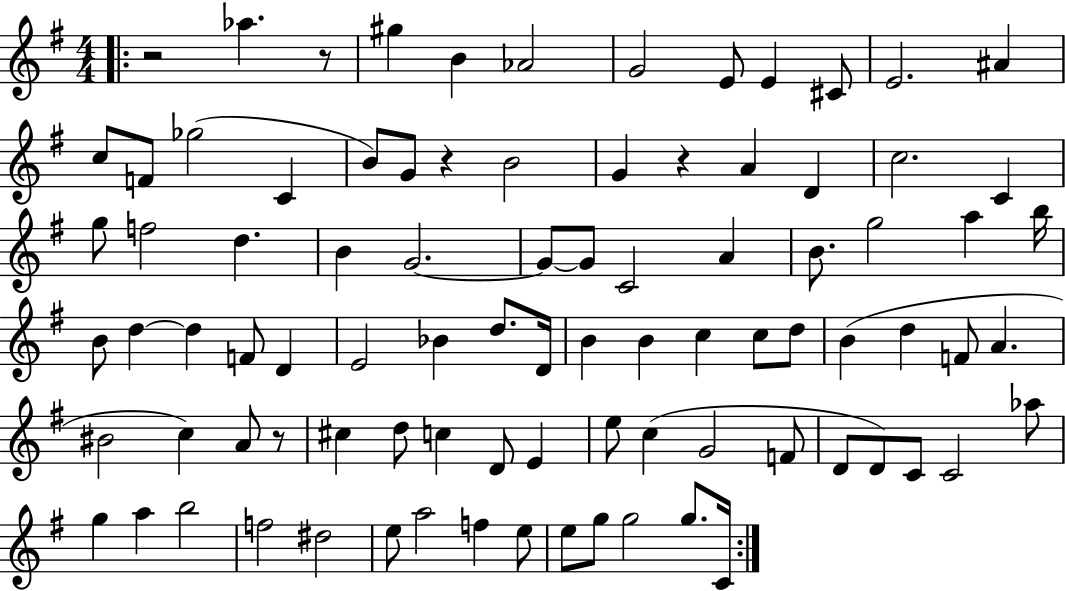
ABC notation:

X:1
T:
M:4/4
L:1/8
K:G
|: z4 _a3 z | ^g2 B2 _A4 | G4 E E2 ^C | E6 ^A2 |
c =F (_g4 C2 | B) G z2 B4 | G2 z2 A2 D2 | c6 C2 |
g =f4 d3 | B2 G6- | G- G C4 A2 | B3/2 g4 a2 b/2 |
B d2- d2 =F D2 | E4 _B2 d3/2 D/2 | B2 B2 c2 c d | (B2 d2 =F A3 |
^B4 c2) A z | ^c2 d =c2 D E2 | e (c2 G4 =F | D D) C C4 _a |
g2 a2 b4 | =f4 ^d4 | e a4 =f2 e | e g g4 g3/2 C/2 :|